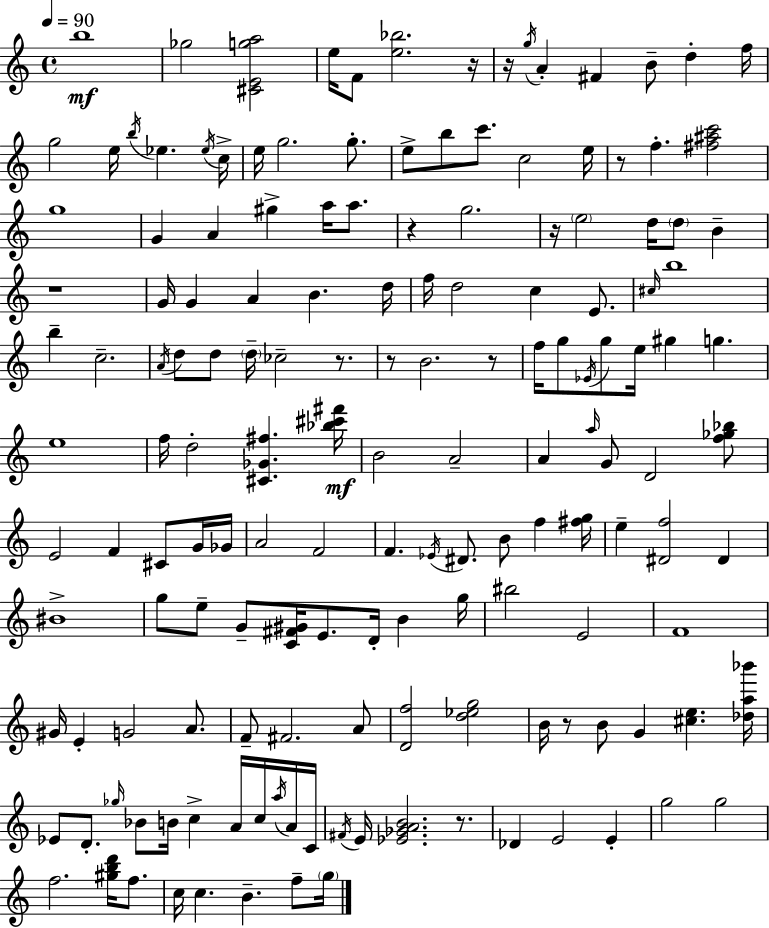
{
  \clef treble
  \time 4/4
  \defaultTimeSignature
  \key a \minor
  \tempo 4 = 90
  b''1\mf | ges''2 <cis' e' g'' a''>2 | e''16 f'8 <e'' bes''>2. r16 | r16 \acciaccatura { g''16 } a'4-. fis'4 b'8-- d''4-. f''16 | \break g''2 e''16 \acciaccatura { b''16 } ees''4. \acciaccatura { ees''16 } c''16-> | e''16 g''2. g''8.-. | e''8-> b''8 c'''8. c''2 e''16 | r8 f''4.-. <fis'' ais'' c'''>2 | \break g''1 | g'4 a'4 gis''4-> a''16 a''8. | r4 g''2. | r16 \parenthesize e''2 d''16 \parenthesize d''8 b'4-- | \break r1 | g'16 g'4 a'4 b'4. d''16 | f''16 d''2 c''4 e'8. | \grace { cis''16 } b''1 | \break b''4-- c''2.-- | \acciaccatura { a'16 } d''8 d''8 \parenthesize d''16-- ces''2-- r8. | r8 b'2. r8 | f''16 g''8 \acciaccatura { ees'16 } g''8 e''16 gis''4 g''4. | \break e''1 | f''16 d''2-. <cis' ges' fis''>4. <bes'' cis''' fis'''>16\mf | b'2 a'2-- | a'4 \grace { a''16 } g'8 d'2 <f'' ges'' bes''>8 | \break e'2 f'4 cis'8 g'16 ges'16 | a'2 f'2 | f'4. \acciaccatura { ees'16 } dis'8. b'8 f''4 <fis'' g''>16 | e''4-- <dis' f''>2 dis'4 | \break bis'1-> | g''8 e''8-- g'8-- <c' fis' gis'>16 e'8. d'16-. b'4 g''16 | bis''2 e'2 | f'1 | \break gis'16 e'4-. g'2 a'8. | f'8-- fis'2. a'8 | <d' f''>2 <d'' ees'' g''>2 | b'16 r8 b'8 g'4 <cis'' e''>4. <des'' a'' bes'''>16 | \break ees'8 d'8.-. \grace { ges''16 } bes'8 b'16 c''4-> a'16 c''16 \acciaccatura { a''16 } a'16 c'16 | \acciaccatura { fis'16 } e'16 <ees' ges' a' b'>2. r8. | des'4 e'2 e'4-. | g''2 g''2 | \break f''2. <gis'' b'' d'''>16 f''8. | c''16 c''4. b'4.-- f''8-- \parenthesize g''16 | \bar "|."
}